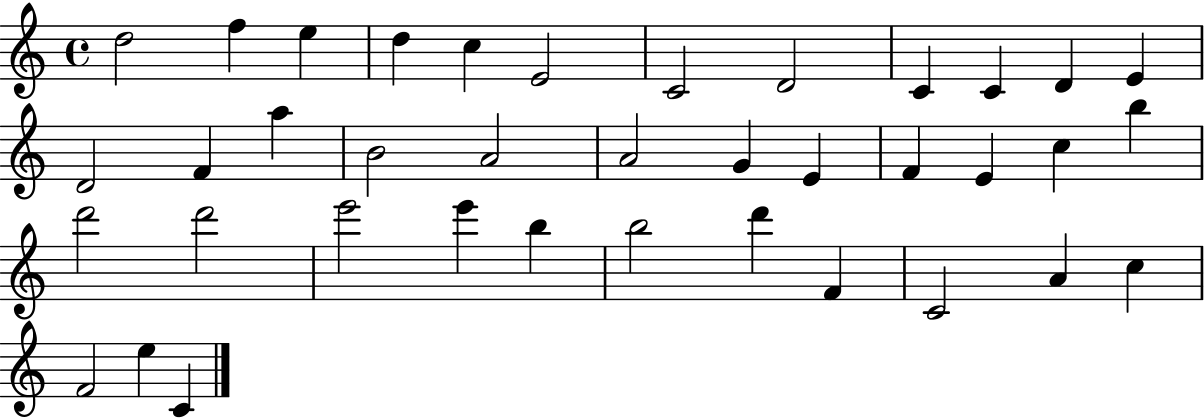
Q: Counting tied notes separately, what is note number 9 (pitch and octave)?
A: C4